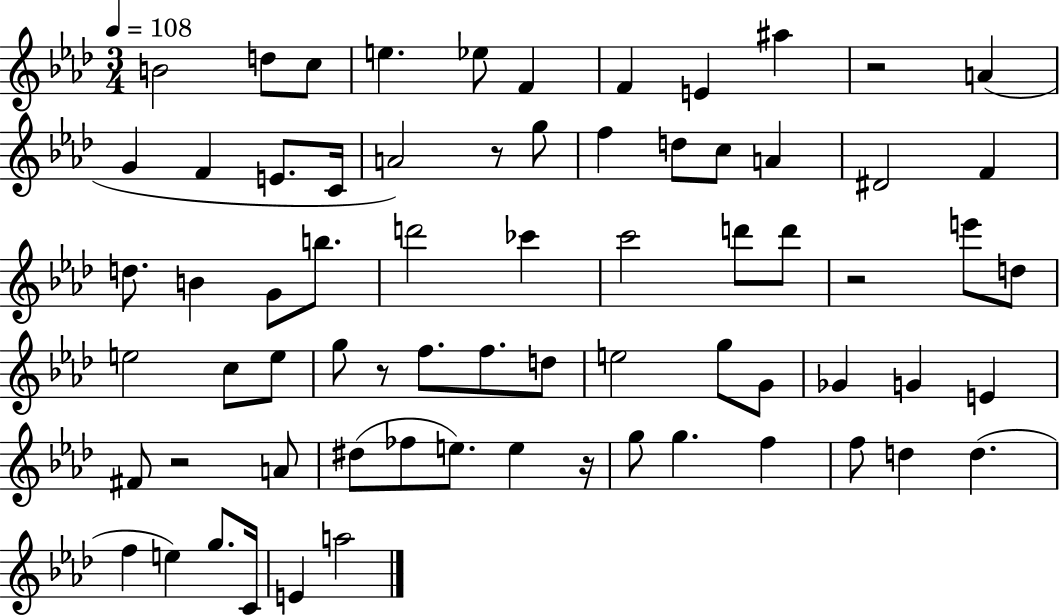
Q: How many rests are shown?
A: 6